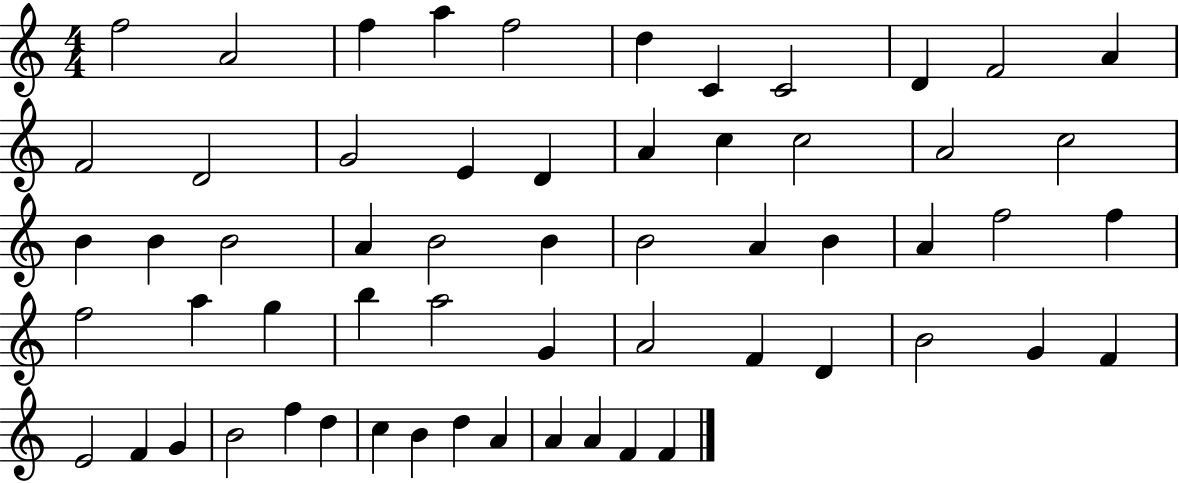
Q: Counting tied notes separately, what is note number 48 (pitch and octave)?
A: G4